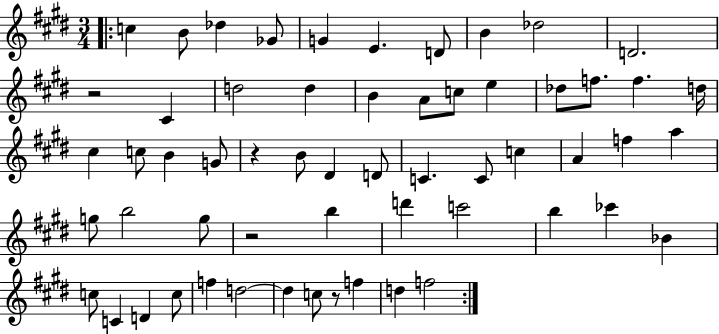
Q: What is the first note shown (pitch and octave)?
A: C5